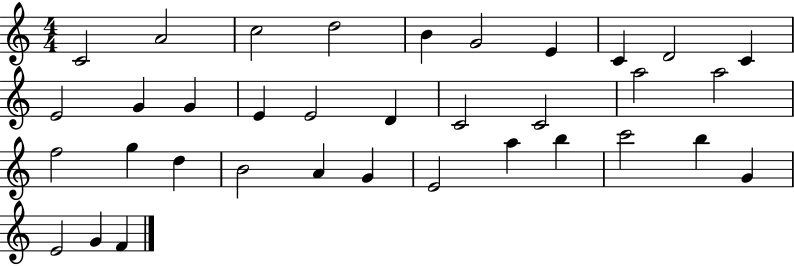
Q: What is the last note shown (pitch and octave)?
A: F4